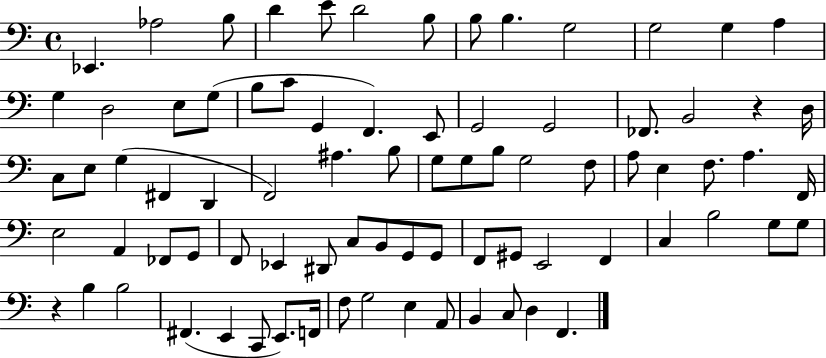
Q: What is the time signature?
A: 4/4